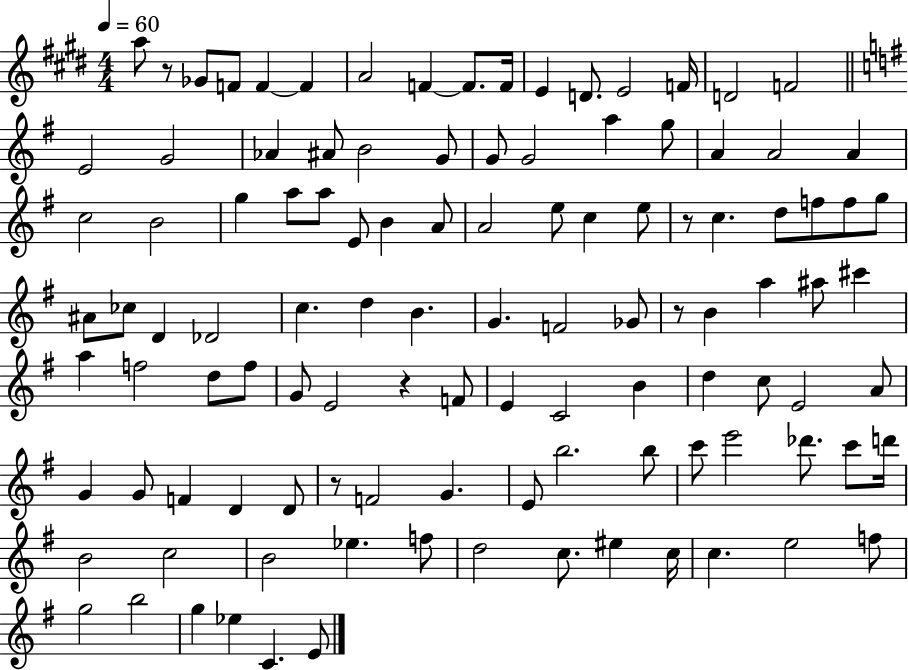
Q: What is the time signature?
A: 4/4